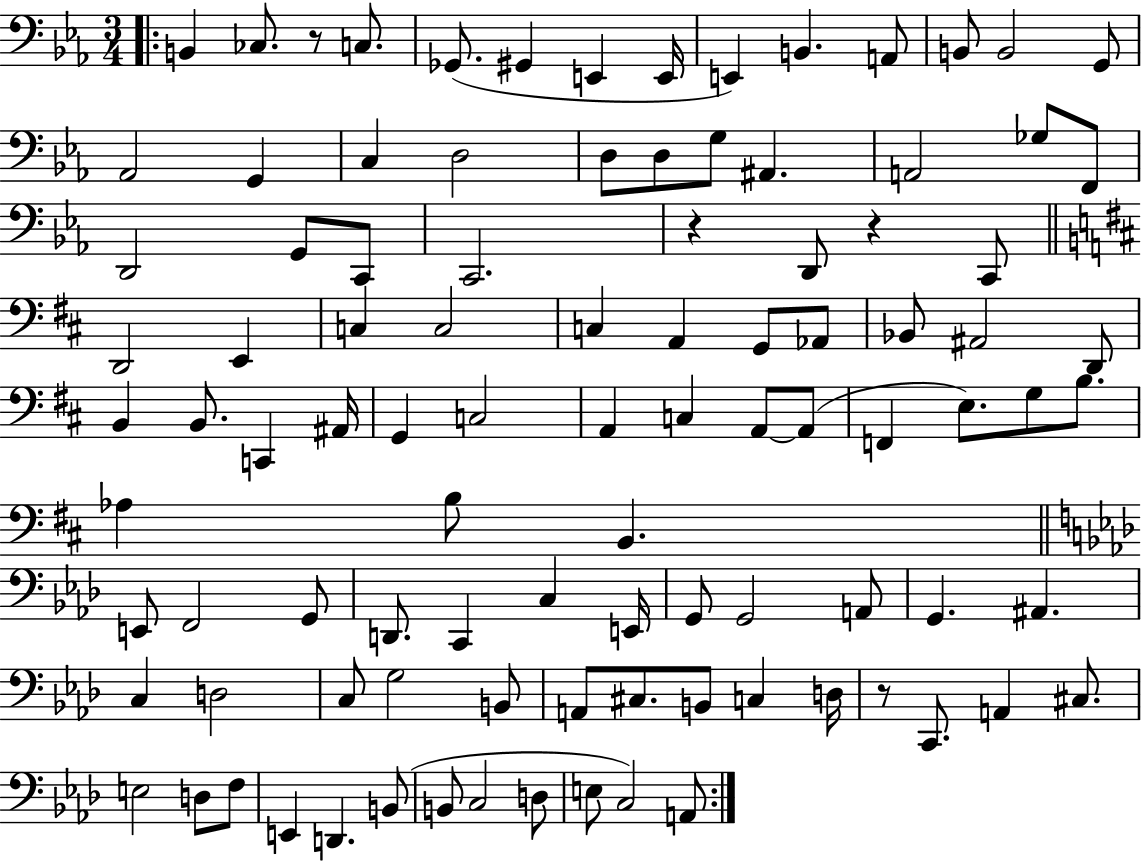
{
  \clef bass
  \numericTimeSignature
  \time 3/4
  \key ees \major
  \repeat volta 2 { \bar ".|:" b,4 ces8. r8 c8. | ges,8.( gis,4 e,4 e,16 | e,4) b,4. a,8 | b,8 b,2 g,8 | \break aes,2 g,4 | c4 d2 | d8 d8 g8 ais,4. | a,2 ges8 f,8 | \break d,2 g,8 c,8 | c,2. | r4 d,8 r4 c,8 | \bar "||" \break \key d \major d,2 e,4 | c4 c2 | c4 a,4 g,8 aes,8 | bes,8 ais,2 d,8 | \break b,4 b,8. c,4 ais,16 | g,4 c2 | a,4 c4 a,8~ a,8( | f,4 e8.) g8 b8. | \break aes4 b8 b,4. | \bar "||" \break \key aes \major e,8 f,2 g,8 | d,8. c,4 c4 e,16 | g,8 g,2 a,8 | g,4. ais,4. | \break c4 d2 | c8 g2 b,8 | a,8 cis8. b,8 c4 d16 | r8 c,8. a,4 cis8. | \break e2 d8 f8 | e,4 d,4. b,8( | b,8 c2 d8 | e8 c2) a,8 | \break }
}